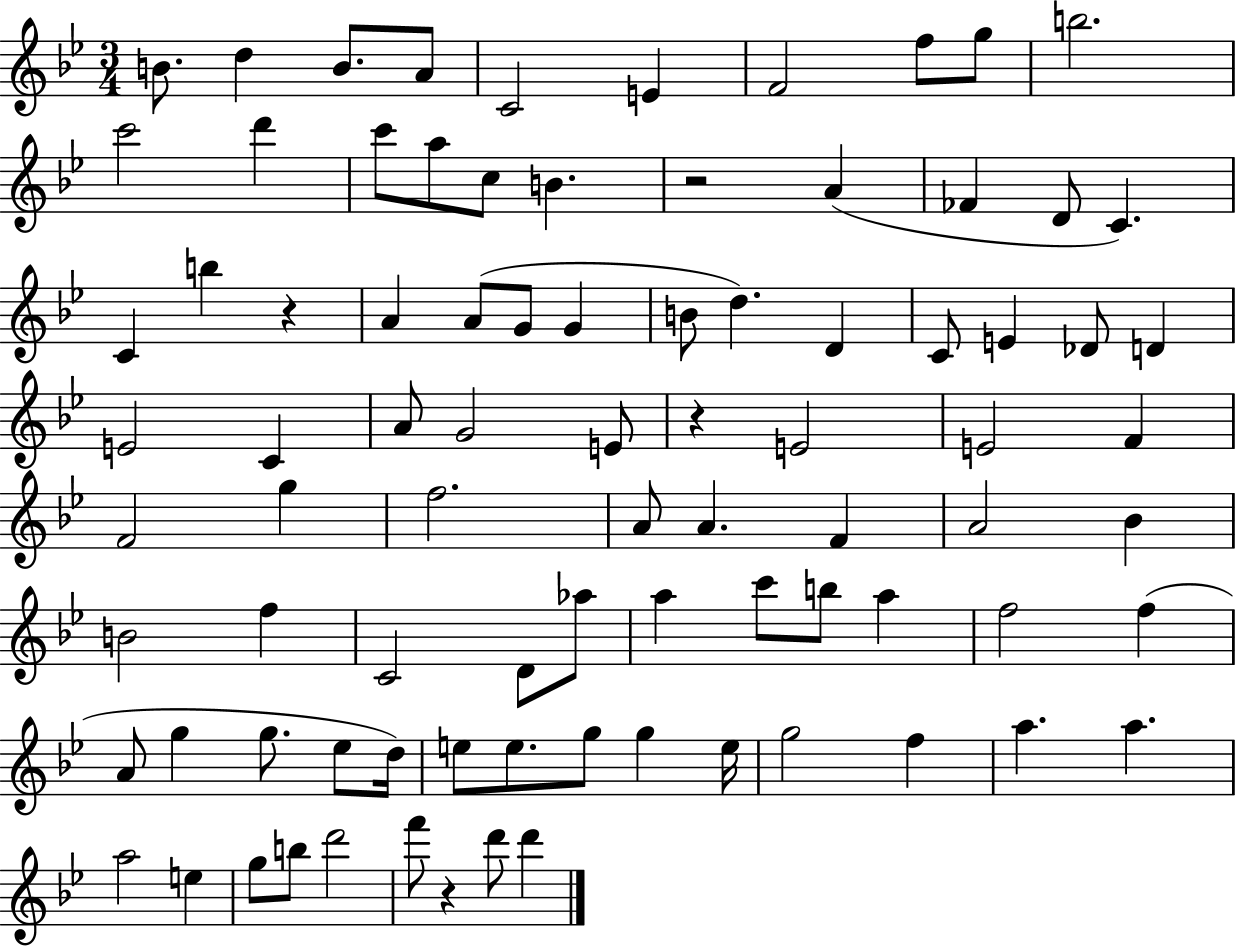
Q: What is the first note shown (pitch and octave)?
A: B4